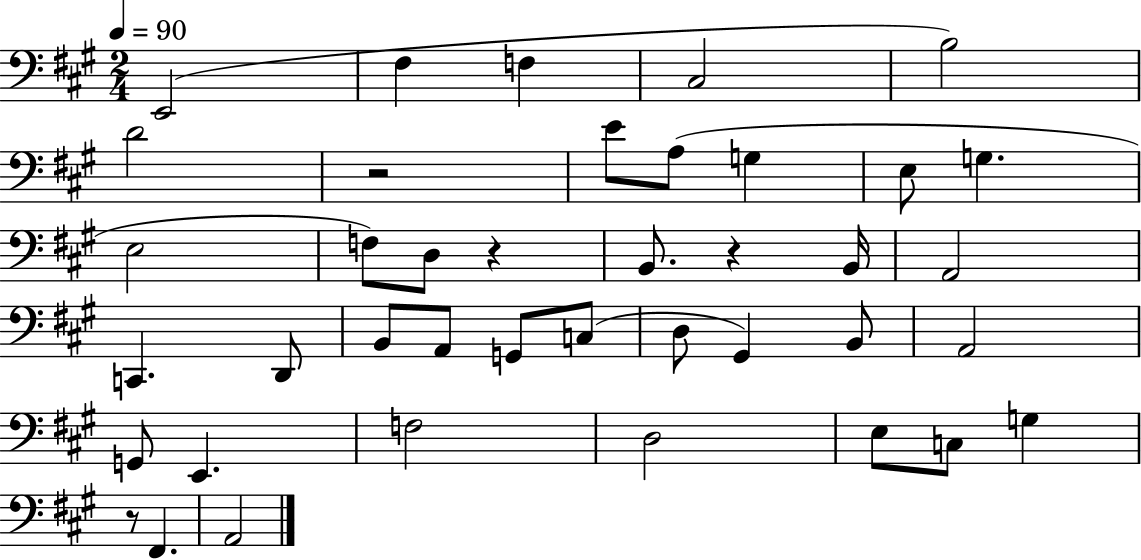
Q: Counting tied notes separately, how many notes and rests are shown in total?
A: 40